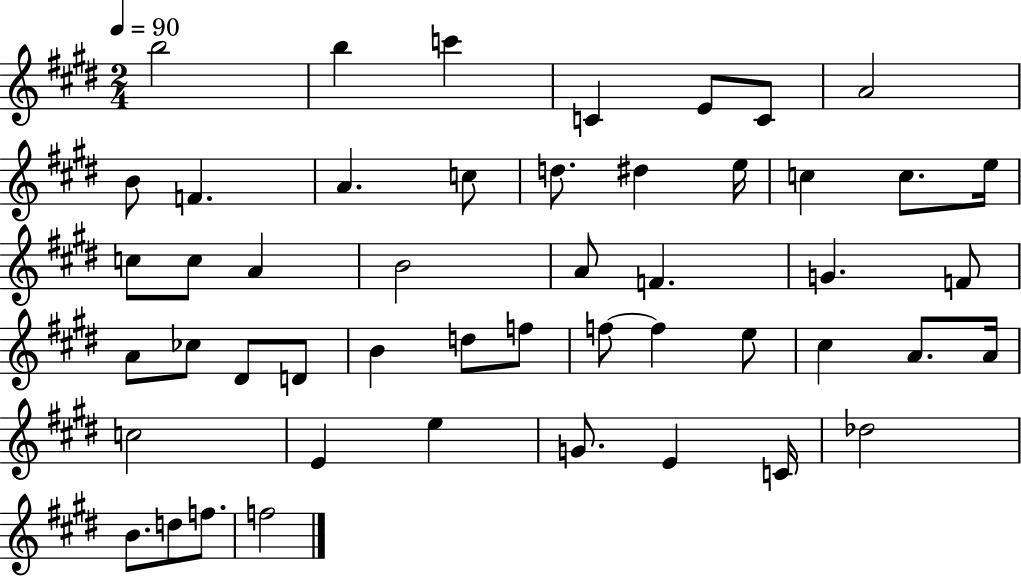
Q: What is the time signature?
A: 2/4